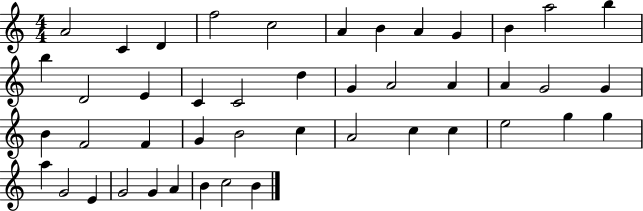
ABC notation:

X:1
T:
M:4/4
L:1/8
K:C
A4 C2 D2 | f4 c4 | A2 B2 A2 G2 | B2 a4 b2 |
b2 D4 E2 | C2 C4 d2 | G2 A4 A2 | A2 G4 G2 |
B2 F4 F2 | G2 B4 c2 | A4 c2 c2 | e4 g2 g2 |
a2 G4 E2 | G4 G2 A2 | B2 c4 B2 |]